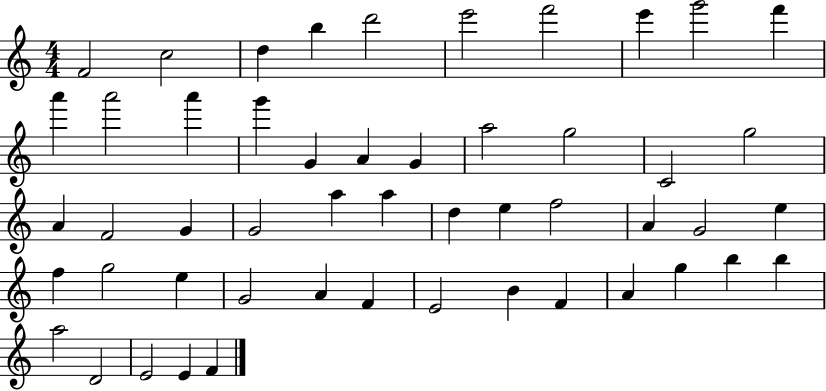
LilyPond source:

{
  \clef treble
  \numericTimeSignature
  \time 4/4
  \key c \major
  f'2 c''2 | d''4 b''4 d'''2 | e'''2 f'''2 | e'''4 g'''2 f'''4 | \break a'''4 a'''2 a'''4 | g'''4 g'4 a'4 g'4 | a''2 g''2 | c'2 g''2 | \break a'4 f'2 g'4 | g'2 a''4 a''4 | d''4 e''4 f''2 | a'4 g'2 e''4 | \break f''4 g''2 e''4 | g'2 a'4 f'4 | e'2 b'4 f'4 | a'4 g''4 b''4 b''4 | \break a''2 d'2 | e'2 e'4 f'4 | \bar "|."
}